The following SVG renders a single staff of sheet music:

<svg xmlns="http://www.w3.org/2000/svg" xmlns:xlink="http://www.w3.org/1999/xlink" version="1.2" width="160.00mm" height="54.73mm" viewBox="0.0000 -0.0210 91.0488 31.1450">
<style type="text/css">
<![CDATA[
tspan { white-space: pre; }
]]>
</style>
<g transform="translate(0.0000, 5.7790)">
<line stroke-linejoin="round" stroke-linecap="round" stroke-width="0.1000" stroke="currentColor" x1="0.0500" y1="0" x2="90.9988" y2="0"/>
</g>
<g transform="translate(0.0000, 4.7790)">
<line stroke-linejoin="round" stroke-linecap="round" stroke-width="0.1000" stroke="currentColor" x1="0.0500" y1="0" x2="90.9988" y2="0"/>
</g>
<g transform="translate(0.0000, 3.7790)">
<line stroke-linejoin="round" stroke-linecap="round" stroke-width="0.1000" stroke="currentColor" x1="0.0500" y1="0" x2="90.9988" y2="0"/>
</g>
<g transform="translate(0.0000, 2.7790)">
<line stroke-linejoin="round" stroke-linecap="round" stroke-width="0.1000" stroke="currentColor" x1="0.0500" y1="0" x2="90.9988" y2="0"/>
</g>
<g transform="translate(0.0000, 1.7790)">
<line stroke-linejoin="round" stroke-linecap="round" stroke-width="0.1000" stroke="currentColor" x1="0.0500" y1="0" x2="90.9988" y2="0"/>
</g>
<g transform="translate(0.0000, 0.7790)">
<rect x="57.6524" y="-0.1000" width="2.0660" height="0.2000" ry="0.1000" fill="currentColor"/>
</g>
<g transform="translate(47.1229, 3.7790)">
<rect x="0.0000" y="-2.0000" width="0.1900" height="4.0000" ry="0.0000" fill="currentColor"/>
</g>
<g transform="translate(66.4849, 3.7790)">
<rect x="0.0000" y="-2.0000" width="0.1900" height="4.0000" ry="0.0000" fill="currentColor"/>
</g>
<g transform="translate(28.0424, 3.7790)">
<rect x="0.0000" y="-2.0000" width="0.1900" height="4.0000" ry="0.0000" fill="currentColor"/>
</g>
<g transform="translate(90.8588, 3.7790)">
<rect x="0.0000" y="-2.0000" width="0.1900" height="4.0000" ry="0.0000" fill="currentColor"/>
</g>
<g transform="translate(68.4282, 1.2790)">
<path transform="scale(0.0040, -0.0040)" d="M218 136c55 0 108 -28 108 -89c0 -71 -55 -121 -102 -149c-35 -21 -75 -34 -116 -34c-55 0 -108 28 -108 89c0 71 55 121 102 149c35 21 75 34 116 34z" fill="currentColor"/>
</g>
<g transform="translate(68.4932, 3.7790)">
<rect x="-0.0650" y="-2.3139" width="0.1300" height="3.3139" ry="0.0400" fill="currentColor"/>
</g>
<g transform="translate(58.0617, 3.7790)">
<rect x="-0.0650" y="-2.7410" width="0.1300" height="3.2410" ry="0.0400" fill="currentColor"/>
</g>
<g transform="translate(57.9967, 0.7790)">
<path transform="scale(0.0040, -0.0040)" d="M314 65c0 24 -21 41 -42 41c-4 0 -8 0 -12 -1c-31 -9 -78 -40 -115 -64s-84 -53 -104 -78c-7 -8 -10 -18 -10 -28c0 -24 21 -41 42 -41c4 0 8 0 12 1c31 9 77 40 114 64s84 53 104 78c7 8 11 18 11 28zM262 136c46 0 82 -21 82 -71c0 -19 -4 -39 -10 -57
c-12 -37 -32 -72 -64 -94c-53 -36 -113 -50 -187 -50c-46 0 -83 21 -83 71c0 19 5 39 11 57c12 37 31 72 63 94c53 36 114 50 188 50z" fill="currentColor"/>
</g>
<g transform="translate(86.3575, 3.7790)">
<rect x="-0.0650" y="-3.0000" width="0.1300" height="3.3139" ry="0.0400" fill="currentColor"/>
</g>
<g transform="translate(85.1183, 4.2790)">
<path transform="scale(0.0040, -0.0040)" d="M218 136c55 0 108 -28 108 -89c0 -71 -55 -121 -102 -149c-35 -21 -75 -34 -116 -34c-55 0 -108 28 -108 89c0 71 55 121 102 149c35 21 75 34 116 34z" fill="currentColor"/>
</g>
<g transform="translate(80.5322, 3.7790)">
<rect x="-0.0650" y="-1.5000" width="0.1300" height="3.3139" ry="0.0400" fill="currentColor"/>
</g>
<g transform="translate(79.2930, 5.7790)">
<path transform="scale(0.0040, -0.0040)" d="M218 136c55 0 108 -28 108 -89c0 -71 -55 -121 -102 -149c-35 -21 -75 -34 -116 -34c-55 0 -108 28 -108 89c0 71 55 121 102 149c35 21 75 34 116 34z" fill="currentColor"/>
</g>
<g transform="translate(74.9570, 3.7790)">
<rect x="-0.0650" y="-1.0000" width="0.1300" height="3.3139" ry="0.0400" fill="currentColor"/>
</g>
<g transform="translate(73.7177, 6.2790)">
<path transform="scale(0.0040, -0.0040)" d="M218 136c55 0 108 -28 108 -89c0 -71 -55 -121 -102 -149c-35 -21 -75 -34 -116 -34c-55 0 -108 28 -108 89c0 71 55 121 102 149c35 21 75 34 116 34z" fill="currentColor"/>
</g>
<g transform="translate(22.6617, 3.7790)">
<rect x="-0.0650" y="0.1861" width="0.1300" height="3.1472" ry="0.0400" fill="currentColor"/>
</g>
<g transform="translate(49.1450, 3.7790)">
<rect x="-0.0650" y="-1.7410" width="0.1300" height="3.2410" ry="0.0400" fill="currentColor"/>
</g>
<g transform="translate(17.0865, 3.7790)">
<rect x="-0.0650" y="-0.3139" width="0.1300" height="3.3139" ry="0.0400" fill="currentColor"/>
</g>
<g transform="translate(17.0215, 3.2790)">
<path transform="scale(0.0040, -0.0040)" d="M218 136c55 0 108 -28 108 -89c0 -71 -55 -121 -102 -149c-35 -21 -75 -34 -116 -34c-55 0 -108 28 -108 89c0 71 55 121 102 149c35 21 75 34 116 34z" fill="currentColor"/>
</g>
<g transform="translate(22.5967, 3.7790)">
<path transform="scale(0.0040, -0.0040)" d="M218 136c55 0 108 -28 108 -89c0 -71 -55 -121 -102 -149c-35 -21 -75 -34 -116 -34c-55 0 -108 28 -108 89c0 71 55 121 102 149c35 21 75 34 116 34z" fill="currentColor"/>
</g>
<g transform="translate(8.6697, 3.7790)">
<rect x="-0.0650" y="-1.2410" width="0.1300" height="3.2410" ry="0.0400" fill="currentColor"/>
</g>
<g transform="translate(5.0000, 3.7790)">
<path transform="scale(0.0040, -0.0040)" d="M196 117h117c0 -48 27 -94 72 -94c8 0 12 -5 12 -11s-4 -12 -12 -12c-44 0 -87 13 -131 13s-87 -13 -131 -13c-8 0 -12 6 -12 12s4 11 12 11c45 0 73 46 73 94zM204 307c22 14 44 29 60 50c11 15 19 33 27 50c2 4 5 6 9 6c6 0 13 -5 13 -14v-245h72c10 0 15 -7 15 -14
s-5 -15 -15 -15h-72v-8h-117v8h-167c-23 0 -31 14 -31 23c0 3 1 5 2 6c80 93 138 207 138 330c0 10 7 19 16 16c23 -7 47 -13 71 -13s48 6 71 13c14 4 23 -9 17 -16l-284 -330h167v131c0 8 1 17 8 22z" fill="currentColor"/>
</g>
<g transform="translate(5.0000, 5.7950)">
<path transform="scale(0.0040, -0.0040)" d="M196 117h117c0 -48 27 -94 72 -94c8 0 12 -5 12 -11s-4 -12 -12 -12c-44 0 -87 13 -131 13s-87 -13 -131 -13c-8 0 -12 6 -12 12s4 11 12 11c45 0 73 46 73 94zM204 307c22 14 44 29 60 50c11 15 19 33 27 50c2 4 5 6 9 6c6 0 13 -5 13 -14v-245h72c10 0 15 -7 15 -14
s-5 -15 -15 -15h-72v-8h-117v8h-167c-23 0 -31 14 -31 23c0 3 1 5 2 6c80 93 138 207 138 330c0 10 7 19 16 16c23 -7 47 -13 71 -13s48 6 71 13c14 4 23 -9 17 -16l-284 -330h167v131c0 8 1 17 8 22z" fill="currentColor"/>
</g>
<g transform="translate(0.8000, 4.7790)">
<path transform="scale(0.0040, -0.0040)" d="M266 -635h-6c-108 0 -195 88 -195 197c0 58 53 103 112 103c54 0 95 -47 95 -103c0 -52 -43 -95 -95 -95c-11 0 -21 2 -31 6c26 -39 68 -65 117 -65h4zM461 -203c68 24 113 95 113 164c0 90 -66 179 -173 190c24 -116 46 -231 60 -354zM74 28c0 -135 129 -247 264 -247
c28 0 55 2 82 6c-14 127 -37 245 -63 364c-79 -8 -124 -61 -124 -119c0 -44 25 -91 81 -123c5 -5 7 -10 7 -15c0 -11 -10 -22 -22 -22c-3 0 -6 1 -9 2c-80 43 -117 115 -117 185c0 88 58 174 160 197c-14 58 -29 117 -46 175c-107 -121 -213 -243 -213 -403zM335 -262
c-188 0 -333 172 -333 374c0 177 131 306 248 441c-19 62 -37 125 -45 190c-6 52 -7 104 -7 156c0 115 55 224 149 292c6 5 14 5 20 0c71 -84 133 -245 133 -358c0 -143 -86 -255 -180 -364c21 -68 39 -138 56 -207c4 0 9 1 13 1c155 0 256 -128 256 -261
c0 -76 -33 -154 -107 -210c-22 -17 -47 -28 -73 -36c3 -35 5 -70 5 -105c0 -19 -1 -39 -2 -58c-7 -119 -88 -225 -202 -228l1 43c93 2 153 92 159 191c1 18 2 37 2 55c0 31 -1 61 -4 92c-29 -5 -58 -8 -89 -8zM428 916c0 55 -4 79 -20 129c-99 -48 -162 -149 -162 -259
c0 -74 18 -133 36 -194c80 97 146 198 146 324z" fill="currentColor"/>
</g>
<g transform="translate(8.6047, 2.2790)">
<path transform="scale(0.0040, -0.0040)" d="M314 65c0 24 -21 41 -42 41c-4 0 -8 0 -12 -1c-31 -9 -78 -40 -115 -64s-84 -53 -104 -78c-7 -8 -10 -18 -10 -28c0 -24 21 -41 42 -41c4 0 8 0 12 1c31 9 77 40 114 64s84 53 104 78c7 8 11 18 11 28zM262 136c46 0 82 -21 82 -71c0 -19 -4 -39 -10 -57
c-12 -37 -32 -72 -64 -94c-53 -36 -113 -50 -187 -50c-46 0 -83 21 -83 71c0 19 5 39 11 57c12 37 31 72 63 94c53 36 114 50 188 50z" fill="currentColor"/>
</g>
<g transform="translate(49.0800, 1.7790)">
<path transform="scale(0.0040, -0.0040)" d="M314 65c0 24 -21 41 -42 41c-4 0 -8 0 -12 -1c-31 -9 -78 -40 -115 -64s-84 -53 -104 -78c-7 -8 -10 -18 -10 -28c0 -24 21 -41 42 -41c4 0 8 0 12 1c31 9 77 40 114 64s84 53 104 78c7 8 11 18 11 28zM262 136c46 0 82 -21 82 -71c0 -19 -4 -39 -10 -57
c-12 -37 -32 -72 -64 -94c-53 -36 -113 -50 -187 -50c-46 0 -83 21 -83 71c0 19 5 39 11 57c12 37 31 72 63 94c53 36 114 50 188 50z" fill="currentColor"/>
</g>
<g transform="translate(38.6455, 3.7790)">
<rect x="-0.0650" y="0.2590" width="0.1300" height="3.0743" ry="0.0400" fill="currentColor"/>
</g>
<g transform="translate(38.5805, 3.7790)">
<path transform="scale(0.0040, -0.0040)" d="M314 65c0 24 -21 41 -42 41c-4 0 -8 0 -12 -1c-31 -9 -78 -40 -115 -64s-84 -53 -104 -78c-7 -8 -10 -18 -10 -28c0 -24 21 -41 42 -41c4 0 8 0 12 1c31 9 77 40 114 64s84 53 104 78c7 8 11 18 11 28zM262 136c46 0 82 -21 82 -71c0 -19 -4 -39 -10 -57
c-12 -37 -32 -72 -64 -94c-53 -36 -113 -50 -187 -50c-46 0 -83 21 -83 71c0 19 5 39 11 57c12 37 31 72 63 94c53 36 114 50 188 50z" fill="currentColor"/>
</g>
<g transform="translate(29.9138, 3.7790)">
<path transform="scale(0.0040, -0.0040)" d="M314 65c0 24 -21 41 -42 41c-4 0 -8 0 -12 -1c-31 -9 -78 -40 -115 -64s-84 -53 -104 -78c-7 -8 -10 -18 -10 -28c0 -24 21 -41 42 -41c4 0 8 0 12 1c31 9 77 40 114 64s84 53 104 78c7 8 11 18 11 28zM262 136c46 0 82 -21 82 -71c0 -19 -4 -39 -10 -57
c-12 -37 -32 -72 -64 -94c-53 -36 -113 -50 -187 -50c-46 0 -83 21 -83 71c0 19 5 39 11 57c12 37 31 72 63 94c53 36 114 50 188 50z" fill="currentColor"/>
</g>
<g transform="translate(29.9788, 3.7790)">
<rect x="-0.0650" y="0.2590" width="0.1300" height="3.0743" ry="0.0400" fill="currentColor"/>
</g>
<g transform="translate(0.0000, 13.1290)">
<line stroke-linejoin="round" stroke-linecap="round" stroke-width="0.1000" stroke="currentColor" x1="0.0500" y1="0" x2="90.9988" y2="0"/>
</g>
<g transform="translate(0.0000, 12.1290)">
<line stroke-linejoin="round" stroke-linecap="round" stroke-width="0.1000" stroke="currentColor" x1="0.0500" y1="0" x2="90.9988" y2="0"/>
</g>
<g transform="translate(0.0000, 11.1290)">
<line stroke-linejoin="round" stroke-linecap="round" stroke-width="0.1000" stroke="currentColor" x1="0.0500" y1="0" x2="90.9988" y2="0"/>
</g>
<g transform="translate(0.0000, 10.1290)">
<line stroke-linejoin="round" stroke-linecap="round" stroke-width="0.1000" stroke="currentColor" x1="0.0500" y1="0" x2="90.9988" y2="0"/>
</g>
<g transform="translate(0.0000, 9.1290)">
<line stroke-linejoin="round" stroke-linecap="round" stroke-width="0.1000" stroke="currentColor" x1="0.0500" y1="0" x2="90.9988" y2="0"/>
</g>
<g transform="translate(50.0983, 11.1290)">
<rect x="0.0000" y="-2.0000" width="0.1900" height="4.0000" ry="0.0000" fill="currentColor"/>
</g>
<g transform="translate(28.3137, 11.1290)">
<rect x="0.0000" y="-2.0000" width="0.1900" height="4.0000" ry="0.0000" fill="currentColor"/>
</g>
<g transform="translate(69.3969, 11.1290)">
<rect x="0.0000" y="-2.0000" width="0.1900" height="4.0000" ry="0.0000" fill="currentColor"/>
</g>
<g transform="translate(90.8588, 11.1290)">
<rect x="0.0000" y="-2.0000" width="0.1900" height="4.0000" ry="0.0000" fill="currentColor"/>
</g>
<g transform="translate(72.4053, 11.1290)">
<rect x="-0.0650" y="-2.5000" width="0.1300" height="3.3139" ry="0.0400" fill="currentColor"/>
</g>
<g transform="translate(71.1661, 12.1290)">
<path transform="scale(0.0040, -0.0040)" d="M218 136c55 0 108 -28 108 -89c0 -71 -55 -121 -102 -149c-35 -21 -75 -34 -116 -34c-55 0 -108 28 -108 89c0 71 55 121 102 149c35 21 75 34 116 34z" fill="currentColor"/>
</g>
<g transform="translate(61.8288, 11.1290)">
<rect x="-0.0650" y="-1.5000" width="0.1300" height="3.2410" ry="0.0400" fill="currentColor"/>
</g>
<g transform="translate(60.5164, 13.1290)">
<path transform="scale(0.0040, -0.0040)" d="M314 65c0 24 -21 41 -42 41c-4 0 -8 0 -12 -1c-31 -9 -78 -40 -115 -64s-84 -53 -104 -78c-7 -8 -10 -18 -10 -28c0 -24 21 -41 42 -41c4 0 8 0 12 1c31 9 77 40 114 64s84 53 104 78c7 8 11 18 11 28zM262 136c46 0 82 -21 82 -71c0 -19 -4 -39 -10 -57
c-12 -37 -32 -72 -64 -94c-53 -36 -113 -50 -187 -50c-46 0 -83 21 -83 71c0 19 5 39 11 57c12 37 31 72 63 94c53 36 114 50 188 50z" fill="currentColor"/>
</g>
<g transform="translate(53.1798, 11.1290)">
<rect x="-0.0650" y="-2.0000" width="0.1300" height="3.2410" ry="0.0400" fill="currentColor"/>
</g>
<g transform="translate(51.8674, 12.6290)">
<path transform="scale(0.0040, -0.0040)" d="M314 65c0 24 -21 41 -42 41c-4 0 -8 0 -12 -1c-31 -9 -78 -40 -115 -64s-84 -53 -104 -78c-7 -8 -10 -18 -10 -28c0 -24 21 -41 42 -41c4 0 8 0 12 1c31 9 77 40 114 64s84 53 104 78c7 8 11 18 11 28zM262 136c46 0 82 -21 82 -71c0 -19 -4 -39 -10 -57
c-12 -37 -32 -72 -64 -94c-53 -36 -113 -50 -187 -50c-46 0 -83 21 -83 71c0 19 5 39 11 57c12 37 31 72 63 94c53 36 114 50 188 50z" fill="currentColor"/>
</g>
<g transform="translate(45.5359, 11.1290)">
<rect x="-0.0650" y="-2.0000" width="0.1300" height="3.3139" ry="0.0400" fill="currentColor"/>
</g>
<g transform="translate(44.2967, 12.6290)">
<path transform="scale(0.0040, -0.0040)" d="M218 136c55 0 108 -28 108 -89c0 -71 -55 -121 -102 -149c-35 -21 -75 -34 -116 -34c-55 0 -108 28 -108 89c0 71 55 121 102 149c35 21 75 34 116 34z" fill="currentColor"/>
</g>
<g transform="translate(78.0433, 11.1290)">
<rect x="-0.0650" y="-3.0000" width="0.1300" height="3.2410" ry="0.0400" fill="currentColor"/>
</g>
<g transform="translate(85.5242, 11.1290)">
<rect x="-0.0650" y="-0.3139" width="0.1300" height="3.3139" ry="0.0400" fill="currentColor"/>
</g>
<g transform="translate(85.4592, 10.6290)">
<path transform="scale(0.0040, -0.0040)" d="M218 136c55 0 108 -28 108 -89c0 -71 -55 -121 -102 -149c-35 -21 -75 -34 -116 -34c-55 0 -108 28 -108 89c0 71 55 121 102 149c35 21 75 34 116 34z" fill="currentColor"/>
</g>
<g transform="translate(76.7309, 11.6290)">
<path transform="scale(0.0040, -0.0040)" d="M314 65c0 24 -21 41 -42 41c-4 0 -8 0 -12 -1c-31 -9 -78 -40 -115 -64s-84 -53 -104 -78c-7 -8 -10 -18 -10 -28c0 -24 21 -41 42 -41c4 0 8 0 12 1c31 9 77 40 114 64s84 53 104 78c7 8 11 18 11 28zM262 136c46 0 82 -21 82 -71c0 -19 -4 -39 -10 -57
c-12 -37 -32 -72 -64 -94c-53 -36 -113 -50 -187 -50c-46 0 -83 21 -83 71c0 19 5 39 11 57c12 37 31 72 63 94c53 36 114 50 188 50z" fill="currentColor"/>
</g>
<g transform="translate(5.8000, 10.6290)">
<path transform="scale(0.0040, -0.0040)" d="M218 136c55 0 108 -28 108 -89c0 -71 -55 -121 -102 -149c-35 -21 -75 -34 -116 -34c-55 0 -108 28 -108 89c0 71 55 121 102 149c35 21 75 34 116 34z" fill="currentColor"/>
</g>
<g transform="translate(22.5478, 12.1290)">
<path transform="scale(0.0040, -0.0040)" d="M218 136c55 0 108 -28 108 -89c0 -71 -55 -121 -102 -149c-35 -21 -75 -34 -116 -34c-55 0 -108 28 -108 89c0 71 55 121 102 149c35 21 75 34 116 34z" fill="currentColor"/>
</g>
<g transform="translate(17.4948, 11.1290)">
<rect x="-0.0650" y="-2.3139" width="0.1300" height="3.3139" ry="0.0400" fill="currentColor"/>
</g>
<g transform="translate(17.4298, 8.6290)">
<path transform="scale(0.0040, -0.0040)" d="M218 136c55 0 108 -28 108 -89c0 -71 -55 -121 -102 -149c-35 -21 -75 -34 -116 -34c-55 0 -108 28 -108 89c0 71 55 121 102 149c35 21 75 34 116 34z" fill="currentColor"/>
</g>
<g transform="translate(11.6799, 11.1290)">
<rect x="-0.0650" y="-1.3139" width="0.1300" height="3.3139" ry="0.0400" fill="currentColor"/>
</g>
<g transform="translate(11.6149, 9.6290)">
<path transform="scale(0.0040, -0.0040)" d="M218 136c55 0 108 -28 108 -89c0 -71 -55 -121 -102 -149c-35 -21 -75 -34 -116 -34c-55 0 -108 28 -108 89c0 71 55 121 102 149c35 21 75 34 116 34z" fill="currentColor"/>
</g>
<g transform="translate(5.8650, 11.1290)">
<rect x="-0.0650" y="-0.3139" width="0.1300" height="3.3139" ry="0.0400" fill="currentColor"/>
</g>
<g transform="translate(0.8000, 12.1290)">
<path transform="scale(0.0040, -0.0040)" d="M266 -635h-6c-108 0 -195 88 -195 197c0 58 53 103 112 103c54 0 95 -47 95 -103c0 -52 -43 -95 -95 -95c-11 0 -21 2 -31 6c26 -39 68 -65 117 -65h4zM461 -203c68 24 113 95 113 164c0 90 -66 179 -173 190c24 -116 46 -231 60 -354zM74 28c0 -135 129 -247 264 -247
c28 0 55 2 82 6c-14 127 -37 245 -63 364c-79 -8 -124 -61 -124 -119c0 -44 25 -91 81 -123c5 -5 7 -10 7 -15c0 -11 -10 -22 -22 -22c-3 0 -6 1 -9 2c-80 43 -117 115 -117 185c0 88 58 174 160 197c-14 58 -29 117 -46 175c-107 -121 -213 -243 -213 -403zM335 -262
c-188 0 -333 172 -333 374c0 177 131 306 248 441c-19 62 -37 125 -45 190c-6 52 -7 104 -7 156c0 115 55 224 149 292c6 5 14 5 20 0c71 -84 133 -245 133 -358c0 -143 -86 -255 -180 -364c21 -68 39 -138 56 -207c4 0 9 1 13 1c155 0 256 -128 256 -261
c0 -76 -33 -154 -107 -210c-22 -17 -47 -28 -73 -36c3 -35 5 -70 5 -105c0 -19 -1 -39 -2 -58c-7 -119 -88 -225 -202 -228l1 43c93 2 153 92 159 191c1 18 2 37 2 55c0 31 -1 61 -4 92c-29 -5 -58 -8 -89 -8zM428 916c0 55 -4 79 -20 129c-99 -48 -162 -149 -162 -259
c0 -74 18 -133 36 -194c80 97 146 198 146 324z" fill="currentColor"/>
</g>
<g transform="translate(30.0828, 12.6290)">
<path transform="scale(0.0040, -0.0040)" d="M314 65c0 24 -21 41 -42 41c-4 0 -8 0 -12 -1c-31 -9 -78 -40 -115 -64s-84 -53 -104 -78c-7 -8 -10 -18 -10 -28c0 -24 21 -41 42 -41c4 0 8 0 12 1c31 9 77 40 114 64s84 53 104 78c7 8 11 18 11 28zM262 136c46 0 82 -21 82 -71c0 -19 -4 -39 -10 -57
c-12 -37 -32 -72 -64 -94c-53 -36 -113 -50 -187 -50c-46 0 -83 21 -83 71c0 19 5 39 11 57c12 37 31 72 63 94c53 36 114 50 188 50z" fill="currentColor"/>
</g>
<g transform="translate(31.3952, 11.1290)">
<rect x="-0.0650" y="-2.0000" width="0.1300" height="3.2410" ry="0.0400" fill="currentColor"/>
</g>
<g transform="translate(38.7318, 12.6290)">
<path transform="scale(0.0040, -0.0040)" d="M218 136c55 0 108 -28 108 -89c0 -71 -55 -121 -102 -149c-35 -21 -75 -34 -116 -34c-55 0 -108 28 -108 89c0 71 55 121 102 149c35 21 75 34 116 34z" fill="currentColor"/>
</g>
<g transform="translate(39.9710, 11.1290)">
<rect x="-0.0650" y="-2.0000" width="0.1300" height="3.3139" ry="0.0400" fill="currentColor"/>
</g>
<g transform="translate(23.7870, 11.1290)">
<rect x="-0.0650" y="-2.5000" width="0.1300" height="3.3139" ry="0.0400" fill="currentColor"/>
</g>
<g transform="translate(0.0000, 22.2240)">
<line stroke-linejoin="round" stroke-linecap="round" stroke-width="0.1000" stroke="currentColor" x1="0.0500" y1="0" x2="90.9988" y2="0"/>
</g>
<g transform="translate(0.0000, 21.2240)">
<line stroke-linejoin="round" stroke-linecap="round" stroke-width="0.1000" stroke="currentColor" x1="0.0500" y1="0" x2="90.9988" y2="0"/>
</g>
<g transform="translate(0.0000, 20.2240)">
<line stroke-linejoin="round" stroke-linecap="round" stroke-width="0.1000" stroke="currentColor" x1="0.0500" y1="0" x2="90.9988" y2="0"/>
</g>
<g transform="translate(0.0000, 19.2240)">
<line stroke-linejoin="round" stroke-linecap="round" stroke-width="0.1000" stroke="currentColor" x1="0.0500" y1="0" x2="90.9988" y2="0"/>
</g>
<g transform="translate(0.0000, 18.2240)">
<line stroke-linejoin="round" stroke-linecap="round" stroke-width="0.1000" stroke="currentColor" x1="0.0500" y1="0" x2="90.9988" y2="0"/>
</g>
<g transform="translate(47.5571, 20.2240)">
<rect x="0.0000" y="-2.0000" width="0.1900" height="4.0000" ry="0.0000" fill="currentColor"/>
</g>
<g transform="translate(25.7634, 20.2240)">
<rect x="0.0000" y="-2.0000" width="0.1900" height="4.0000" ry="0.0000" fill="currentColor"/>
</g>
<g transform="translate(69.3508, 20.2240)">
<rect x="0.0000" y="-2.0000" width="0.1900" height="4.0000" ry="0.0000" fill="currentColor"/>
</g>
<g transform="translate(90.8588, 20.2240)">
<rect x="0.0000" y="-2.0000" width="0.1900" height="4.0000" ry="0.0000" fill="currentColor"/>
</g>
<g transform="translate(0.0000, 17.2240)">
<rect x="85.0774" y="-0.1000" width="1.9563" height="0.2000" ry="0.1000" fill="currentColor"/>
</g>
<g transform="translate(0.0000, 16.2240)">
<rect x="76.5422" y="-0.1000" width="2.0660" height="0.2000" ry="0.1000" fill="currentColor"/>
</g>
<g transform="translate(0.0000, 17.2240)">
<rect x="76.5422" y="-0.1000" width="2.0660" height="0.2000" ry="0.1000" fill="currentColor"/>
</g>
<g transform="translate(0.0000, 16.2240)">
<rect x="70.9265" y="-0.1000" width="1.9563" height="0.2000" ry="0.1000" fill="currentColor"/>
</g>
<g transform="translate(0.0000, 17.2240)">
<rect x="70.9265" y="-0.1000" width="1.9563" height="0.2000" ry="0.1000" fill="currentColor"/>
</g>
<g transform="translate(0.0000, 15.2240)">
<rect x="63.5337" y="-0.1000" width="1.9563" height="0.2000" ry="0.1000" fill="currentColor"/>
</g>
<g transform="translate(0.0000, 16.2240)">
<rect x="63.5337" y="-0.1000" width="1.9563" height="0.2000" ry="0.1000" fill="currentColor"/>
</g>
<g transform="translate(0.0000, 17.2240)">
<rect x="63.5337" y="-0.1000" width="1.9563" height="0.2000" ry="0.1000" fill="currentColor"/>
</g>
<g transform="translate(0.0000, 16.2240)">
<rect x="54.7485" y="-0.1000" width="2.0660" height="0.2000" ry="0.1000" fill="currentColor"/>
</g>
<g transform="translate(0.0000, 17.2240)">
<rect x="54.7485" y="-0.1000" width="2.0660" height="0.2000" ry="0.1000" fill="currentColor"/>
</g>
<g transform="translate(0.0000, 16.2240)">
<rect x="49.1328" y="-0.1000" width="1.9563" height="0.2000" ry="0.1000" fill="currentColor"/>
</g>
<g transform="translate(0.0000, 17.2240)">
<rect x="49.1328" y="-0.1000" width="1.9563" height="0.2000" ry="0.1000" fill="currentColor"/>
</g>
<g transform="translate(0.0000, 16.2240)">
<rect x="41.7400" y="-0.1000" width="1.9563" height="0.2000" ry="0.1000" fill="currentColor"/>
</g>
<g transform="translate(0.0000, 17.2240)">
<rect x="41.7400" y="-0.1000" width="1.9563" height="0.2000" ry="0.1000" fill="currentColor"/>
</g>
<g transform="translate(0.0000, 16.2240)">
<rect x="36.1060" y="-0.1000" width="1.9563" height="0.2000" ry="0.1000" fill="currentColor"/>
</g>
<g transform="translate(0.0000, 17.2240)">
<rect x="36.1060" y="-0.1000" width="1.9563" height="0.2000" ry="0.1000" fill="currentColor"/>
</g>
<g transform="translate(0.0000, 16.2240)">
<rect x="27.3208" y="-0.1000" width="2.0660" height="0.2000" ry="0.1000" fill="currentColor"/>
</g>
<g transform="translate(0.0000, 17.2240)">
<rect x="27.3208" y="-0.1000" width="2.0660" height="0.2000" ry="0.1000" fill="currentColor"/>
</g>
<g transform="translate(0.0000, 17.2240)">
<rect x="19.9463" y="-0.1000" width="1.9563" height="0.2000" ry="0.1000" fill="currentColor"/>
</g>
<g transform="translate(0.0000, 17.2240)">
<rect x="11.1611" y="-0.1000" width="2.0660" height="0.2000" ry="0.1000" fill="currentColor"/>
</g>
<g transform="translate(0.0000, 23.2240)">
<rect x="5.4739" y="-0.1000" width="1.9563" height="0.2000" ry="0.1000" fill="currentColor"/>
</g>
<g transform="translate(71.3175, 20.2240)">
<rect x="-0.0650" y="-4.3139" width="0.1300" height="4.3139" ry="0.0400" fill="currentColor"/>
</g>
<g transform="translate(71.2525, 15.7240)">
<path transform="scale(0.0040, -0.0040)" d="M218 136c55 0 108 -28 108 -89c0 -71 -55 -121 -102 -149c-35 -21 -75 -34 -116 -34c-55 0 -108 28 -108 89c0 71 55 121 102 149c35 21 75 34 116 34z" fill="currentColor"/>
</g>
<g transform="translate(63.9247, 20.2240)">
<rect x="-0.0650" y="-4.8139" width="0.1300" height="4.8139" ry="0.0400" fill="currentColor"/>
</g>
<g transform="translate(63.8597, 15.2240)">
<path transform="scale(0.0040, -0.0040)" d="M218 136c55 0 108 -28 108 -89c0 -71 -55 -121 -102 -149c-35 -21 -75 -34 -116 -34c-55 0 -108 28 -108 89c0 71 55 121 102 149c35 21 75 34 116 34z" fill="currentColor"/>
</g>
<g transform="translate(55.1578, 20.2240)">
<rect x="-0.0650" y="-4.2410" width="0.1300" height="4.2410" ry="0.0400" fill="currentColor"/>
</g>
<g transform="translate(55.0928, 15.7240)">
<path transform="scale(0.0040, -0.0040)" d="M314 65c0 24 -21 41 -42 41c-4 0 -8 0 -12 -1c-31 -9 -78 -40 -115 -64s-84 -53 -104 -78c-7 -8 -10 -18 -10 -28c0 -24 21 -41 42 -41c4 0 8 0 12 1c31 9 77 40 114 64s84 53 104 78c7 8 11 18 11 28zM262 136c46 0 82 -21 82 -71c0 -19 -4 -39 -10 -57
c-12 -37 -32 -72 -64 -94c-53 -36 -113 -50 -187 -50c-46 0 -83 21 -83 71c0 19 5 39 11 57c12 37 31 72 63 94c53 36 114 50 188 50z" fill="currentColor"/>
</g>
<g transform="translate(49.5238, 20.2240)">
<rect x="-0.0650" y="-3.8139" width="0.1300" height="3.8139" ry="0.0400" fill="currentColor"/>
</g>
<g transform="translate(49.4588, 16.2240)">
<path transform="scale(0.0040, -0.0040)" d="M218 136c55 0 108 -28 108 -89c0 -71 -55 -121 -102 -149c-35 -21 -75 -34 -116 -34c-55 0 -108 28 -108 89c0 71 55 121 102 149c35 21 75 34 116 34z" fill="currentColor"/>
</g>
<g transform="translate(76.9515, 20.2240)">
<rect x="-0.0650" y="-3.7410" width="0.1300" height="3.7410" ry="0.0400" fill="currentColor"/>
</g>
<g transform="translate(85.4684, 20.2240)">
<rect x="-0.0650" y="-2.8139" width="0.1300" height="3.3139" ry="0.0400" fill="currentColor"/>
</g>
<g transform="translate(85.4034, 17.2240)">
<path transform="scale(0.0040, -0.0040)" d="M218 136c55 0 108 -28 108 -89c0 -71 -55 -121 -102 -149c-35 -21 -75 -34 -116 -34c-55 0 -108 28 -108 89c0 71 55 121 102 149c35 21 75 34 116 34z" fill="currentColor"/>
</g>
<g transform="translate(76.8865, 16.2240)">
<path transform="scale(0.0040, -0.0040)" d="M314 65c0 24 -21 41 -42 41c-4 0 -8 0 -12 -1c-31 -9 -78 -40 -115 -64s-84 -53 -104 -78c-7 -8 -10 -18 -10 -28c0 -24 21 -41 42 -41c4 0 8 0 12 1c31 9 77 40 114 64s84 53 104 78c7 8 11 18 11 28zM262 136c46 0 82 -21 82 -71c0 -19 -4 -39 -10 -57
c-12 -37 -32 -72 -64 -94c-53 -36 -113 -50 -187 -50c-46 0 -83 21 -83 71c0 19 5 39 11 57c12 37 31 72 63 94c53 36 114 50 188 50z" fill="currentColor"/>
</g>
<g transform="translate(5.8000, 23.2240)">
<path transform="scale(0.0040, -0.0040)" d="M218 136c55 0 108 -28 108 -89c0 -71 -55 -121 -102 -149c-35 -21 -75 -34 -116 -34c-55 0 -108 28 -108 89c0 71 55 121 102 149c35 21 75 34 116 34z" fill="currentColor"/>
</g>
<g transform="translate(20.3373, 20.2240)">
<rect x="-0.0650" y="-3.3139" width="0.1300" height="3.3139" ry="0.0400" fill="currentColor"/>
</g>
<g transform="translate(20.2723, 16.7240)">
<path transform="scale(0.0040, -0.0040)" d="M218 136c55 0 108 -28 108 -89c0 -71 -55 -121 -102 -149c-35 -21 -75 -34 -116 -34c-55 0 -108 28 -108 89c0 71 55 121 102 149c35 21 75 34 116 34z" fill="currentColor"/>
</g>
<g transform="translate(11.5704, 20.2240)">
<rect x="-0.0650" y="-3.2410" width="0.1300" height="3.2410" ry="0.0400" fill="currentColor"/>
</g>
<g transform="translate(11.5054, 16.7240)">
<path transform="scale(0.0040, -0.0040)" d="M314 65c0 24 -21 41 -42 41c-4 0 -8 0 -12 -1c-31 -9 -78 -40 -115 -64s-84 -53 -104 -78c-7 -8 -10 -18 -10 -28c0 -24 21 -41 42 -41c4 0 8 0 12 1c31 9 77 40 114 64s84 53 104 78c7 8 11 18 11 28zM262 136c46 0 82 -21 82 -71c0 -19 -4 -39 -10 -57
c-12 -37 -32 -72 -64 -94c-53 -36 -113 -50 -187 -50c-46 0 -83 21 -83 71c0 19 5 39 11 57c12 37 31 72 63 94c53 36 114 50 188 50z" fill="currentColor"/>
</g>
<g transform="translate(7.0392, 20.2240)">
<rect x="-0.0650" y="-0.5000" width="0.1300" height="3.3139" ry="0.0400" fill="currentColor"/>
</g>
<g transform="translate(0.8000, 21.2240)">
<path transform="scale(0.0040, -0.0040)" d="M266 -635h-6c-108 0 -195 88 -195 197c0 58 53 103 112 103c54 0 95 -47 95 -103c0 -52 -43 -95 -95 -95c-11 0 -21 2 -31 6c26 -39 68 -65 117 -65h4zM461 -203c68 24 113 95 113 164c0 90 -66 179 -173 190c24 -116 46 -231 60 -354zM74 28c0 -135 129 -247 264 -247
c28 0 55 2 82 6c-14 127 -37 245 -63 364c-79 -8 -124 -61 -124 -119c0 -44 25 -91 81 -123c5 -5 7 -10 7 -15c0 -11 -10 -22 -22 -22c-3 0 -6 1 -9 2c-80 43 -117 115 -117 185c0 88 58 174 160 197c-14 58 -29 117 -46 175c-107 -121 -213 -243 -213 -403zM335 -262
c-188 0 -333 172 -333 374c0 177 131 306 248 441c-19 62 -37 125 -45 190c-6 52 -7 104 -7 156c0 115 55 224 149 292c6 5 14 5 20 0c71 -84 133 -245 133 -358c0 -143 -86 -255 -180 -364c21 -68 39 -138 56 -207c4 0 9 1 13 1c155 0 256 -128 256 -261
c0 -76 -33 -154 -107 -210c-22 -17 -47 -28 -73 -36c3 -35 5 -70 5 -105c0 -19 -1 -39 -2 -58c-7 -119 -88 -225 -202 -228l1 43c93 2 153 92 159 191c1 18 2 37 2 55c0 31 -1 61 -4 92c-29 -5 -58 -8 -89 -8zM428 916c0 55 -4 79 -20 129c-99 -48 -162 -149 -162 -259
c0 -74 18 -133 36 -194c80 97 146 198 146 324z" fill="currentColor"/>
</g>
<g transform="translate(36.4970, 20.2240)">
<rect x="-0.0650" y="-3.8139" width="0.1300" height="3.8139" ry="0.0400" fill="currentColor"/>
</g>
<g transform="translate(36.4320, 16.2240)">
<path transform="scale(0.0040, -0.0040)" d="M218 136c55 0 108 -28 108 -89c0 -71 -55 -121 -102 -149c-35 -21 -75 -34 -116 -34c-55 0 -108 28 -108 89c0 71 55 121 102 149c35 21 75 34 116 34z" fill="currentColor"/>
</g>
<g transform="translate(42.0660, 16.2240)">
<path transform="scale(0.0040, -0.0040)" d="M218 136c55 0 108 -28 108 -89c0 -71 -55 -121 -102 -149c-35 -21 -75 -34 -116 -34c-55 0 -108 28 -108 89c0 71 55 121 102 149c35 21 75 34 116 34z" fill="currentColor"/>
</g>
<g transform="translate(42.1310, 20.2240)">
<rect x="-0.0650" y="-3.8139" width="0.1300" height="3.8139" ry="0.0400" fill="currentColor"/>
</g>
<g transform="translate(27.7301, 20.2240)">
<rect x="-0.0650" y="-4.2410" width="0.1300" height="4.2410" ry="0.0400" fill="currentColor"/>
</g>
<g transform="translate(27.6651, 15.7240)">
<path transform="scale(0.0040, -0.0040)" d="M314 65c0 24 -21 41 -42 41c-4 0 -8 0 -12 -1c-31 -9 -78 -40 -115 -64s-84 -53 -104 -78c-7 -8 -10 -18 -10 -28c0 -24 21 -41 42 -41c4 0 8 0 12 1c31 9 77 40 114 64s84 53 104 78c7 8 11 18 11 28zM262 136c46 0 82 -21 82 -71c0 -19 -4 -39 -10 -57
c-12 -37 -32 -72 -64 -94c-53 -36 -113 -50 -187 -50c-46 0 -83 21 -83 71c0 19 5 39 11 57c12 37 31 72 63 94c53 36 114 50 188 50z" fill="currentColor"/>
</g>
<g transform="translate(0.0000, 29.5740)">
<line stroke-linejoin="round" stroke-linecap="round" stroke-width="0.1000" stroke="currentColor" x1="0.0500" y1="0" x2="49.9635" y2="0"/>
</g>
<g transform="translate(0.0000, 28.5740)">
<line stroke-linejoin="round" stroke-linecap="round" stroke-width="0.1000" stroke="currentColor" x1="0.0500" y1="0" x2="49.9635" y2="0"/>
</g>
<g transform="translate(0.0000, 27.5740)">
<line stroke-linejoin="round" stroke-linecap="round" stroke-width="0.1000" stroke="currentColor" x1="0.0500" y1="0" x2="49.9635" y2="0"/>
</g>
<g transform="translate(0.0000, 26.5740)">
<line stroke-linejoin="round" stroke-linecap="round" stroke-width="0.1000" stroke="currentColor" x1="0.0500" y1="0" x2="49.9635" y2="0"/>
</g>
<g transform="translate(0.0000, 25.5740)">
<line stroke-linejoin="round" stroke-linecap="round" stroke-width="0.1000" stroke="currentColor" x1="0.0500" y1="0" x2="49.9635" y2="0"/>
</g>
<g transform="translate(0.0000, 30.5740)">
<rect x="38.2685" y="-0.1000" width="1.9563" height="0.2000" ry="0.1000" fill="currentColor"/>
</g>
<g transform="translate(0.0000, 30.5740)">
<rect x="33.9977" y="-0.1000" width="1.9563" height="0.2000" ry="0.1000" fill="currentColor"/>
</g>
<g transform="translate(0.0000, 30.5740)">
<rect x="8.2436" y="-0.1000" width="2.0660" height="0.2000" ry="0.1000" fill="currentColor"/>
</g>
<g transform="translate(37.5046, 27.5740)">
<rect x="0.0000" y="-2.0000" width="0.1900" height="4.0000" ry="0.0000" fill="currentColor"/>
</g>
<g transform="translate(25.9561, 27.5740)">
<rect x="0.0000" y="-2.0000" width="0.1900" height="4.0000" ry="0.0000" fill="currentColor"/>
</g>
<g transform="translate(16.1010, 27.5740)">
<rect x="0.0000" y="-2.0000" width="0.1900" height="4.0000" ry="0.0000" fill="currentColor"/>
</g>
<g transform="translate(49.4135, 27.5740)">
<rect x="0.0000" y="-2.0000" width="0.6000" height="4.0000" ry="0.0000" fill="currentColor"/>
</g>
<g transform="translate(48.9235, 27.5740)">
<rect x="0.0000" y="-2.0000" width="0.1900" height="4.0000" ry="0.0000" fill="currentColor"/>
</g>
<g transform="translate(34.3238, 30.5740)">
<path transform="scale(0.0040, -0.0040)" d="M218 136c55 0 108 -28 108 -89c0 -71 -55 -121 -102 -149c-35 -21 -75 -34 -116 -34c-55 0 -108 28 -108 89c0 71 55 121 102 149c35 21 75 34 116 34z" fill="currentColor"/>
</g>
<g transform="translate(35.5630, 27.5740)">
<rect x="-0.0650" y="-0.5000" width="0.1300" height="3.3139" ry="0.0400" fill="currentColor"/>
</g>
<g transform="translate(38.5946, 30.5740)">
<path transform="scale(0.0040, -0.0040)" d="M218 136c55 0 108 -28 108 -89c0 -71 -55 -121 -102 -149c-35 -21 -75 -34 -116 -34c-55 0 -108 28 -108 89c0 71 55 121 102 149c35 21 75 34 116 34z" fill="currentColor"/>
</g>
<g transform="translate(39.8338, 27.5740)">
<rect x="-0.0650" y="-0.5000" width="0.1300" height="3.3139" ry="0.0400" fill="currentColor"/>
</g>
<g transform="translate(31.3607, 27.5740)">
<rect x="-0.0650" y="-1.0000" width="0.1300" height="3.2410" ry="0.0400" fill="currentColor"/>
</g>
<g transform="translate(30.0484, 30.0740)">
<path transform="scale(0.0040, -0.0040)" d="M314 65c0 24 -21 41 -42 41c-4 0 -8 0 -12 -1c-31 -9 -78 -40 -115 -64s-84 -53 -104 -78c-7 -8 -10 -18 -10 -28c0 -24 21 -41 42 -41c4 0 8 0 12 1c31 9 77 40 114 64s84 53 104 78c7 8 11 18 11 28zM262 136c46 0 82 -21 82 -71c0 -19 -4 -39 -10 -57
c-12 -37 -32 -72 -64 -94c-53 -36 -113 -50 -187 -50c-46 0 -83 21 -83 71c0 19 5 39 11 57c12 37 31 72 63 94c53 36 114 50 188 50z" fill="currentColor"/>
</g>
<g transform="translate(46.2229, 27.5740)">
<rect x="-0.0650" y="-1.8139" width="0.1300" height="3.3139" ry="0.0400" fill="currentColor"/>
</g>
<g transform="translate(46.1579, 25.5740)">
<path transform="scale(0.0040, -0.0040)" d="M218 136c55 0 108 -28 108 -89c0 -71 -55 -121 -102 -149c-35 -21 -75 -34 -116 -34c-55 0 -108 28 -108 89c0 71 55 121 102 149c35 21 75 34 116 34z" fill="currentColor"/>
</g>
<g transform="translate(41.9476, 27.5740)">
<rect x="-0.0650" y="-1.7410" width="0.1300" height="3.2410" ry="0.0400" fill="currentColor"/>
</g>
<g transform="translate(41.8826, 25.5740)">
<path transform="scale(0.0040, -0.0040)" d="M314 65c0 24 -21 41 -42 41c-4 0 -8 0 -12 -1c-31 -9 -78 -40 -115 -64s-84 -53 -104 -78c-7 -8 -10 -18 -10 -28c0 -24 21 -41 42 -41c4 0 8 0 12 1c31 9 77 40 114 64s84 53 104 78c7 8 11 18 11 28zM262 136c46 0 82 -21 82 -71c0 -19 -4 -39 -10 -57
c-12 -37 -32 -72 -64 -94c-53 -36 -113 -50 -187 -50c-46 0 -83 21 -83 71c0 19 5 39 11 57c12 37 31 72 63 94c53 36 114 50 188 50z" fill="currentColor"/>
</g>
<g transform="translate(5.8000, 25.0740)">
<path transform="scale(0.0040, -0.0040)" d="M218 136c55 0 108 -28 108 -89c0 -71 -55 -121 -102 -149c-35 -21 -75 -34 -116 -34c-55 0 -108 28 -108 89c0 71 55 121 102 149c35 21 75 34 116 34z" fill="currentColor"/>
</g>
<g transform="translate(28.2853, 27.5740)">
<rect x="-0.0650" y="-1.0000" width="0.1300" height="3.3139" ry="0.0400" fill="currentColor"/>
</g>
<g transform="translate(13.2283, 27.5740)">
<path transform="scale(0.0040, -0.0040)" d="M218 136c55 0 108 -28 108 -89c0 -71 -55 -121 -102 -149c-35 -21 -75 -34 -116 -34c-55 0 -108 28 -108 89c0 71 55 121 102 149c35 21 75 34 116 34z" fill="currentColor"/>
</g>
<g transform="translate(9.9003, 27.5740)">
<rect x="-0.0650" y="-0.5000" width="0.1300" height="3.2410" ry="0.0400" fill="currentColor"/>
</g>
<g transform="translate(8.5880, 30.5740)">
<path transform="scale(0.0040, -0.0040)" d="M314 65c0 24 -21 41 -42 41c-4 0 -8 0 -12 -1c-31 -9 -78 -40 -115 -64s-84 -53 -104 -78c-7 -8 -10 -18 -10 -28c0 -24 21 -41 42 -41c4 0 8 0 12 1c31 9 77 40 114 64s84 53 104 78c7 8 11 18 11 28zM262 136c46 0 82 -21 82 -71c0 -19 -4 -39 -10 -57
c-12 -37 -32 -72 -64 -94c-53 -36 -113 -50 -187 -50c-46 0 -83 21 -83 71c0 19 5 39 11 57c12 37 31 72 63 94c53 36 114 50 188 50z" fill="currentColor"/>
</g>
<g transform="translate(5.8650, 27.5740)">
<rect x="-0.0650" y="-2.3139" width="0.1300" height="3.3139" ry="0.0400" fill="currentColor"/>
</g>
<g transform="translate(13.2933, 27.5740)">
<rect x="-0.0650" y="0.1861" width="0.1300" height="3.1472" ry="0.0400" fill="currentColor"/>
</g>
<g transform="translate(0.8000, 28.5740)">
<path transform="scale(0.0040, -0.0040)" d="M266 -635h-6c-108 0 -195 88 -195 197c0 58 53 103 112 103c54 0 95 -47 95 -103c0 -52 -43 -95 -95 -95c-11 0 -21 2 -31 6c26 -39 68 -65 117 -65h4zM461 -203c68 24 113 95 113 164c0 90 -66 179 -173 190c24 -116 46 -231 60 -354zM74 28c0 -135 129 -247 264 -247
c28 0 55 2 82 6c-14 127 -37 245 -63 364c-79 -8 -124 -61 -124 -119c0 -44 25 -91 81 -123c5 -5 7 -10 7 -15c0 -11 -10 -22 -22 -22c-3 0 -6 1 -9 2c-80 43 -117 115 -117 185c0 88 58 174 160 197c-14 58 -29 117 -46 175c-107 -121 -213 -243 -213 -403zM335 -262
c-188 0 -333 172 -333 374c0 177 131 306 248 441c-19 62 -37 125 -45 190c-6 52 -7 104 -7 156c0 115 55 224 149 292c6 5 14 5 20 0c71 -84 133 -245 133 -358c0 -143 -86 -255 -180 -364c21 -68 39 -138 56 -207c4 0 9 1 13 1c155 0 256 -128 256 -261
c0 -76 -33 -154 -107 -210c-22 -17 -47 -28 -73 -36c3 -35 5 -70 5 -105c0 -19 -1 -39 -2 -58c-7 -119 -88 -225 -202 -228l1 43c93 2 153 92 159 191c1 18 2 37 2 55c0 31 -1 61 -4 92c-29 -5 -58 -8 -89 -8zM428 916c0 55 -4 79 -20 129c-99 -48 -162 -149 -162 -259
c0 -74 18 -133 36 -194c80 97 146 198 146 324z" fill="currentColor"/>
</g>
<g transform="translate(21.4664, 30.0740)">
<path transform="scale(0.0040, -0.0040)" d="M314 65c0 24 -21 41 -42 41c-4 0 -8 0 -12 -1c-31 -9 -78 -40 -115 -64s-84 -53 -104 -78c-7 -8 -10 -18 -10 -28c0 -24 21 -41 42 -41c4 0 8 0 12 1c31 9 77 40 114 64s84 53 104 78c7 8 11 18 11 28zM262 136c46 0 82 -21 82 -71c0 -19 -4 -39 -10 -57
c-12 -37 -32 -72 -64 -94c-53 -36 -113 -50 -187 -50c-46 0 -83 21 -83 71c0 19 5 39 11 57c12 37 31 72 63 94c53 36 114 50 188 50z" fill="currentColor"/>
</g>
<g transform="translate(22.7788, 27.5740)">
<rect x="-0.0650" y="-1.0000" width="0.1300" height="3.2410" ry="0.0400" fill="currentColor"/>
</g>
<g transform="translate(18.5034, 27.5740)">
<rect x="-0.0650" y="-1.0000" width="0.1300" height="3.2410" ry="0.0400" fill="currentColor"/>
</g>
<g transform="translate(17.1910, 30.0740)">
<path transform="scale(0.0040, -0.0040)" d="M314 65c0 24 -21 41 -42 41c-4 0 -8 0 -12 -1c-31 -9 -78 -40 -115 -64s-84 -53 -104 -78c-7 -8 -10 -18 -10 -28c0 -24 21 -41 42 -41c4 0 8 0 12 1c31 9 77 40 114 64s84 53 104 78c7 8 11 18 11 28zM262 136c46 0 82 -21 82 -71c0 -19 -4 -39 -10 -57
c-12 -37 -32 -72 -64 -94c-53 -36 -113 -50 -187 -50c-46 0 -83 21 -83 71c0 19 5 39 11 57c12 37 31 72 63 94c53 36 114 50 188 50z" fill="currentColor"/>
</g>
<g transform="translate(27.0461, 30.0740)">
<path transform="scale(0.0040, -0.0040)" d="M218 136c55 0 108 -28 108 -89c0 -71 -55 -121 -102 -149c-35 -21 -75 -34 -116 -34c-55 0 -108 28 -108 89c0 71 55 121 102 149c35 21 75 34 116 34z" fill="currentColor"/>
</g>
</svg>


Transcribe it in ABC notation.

X:1
T:
M:4/4
L:1/8
K:C
e4 c2 B2 | B4 B4 | f4 a4 | g2 D2 E2 A2 |
c2 e2 g2 G2 | F4 F2 F2 | F4 E4 | G2 A4 c2 |
C2 b4 b2 | d'4 c'2 c'2 | c'2 d'4 e'2 | d'2 c'4 a2 |
g2 C4 B2 | D4 D4 | D2 D4 C2 | C2 f4 f2 |]